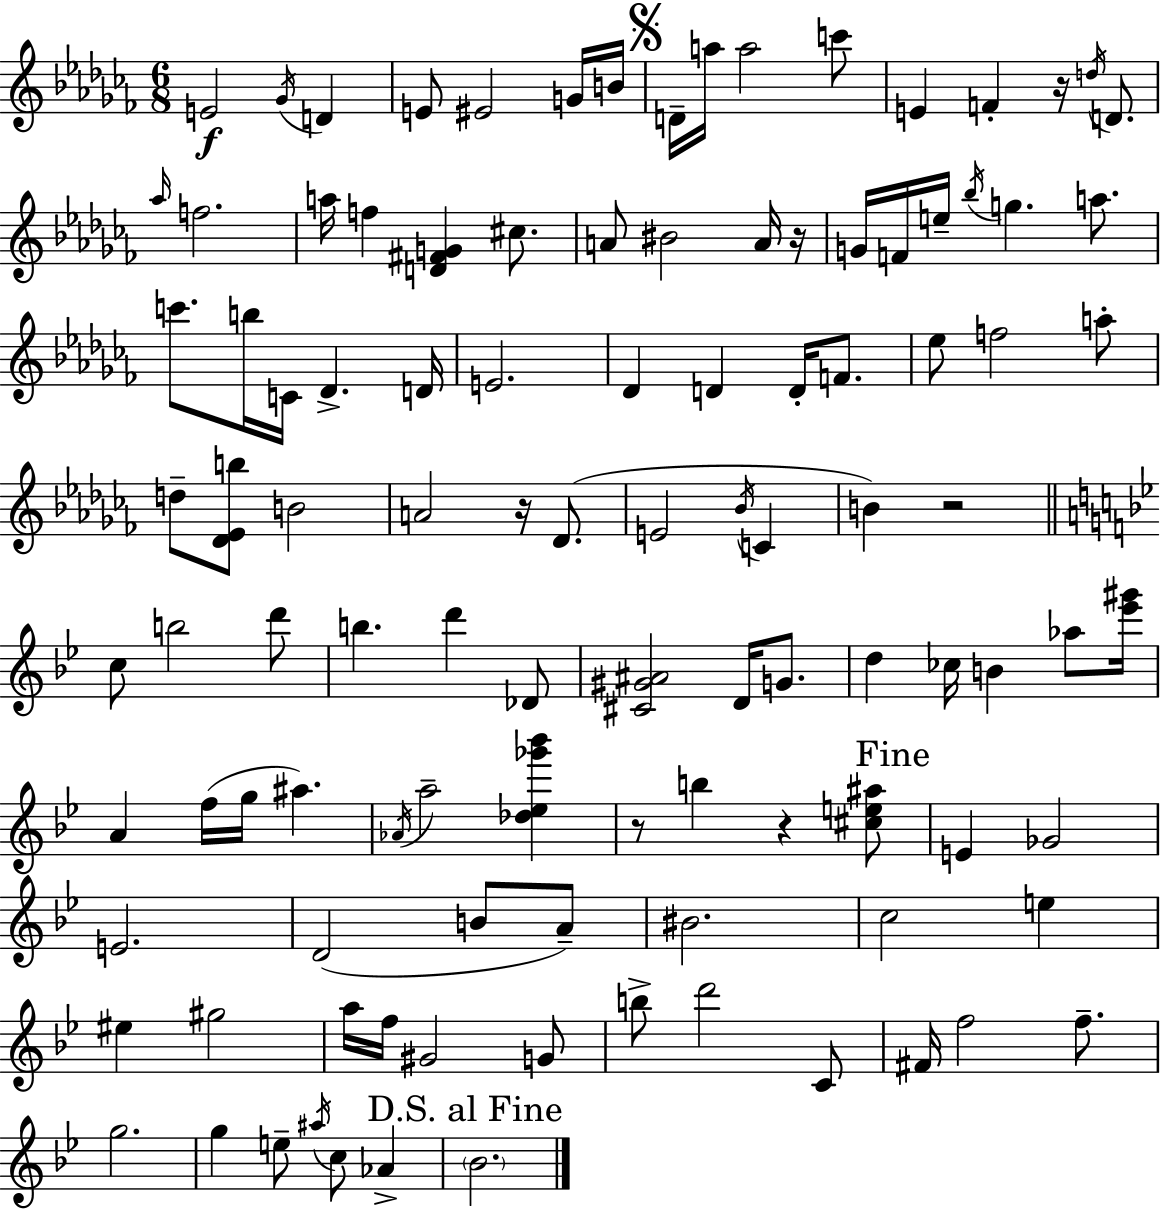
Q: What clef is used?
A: treble